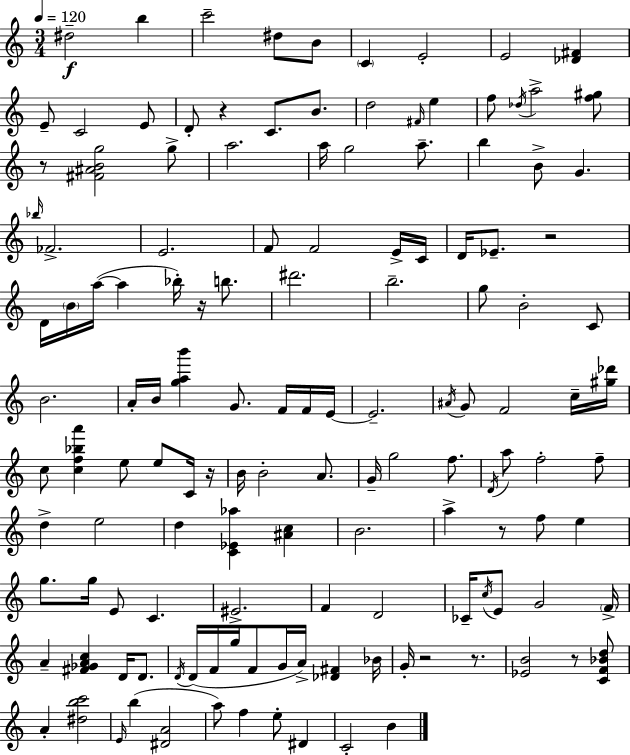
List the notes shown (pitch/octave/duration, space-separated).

D#5/h B5/q C6/h D#5/e B4/e C4/q E4/h E4/h [Db4,F#4]/q E4/e C4/h E4/e D4/e R/q C4/e. B4/e. D5/h {F#4/s} E5/q F5/e {Db5/s} A5/h [F5,G#5]/e R/e [F#4,A#4,B4,G5]/h G5/e A5/h. A5/s G5/h A5/e. B5/q B4/e G4/q. {Bb5/s} Fb4/h. E4/h. F4/e F4/h E4/s C4/s D4/s Eb4/e. R/h D4/s B4/s A5/s A5/q Bb5/s R/s B5/e. D#6/h. B5/h. G5/e B4/h C4/e B4/h. A4/s B4/s [G5,A5,B6]/q G4/e. F4/s F4/s E4/s E4/h. {A#4/s} G4/e F4/h C5/s [G#5,Db6]/s C5/e [C5,F5,Bb5,A6]/q E5/e E5/e C4/s R/s B4/s B4/h A4/e. G4/s G5/h F5/e. {D4/s} A5/e F5/h F5/e D5/q E5/h D5/q [C4,Eb4,Ab5]/q [A#4,C5]/q B4/h. A5/q R/e F5/e E5/q G5/e. G5/s E4/e C4/q. E#4/h. F4/q D4/h Cb4/s {C5/s} E4/e G4/h F4/s A4/q [F#4,Gb4,A4,C5]/q D4/s D4/e. {D4/s} D4/s F4/s G5/s F4/e G4/s A4/s [Db4,F#4]/q Bb4/s G4/s R/h R/e. [Eb4,B4]/h R/e [C4,F4,Bb4,D5]/e A4/q [D#5,B5,C6]/h {E4/s} B5/q [D#4,A4]/h A5/e F5/q E5/e D#4/q C4/h B4/q